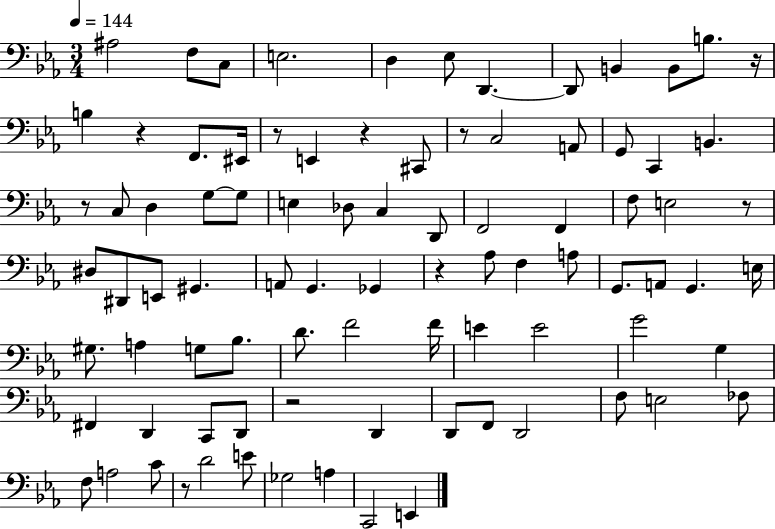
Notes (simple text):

A#3/h F3/e C3/e E3/h. D3/q Eb3/e D2/q. D2/e B2/q B2/e B3/e. R/s B3/q R/q F2/e. E#2/s R/e E2/q R/q C#2/e R/e C3/h A2/e G2/e C2/q B2/q. R/e C3/e D3/q G3/e G3/e E3/q Db3/e C3/q D2/e F2/h F2/q F3/e E3/h R/e D#3/e D#2/e E2/e G#2/q. A2/e G2/q. Gb2/q R/q Ab3/e F3/q A3/e G2/e. A2/e G2/q. E3/s G#3/e. A3/q G3/e Bb3/e. D4/e. F4/h F4/s E4/q E4/h G4/h G3/q F#2/q D2/q C2/e D2/e R/h D2/q D2/e F2/e D2/h F3/e E3/h Fb3/e F3/e A3/h C4/e R/e D4/h E4/e Gb3/h A3/q C2/h E2/q